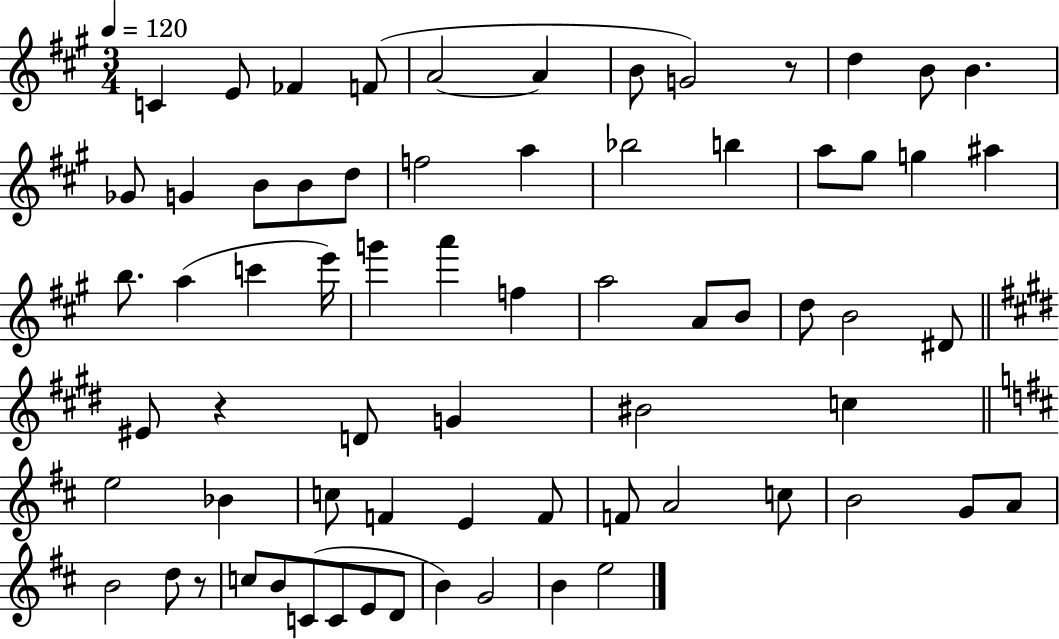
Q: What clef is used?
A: treble